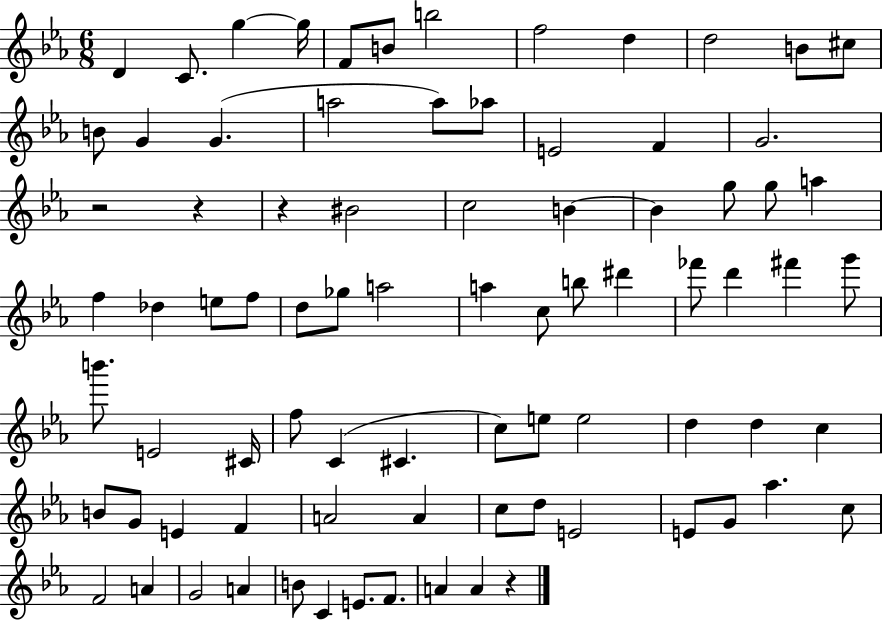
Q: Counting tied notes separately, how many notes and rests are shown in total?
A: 82